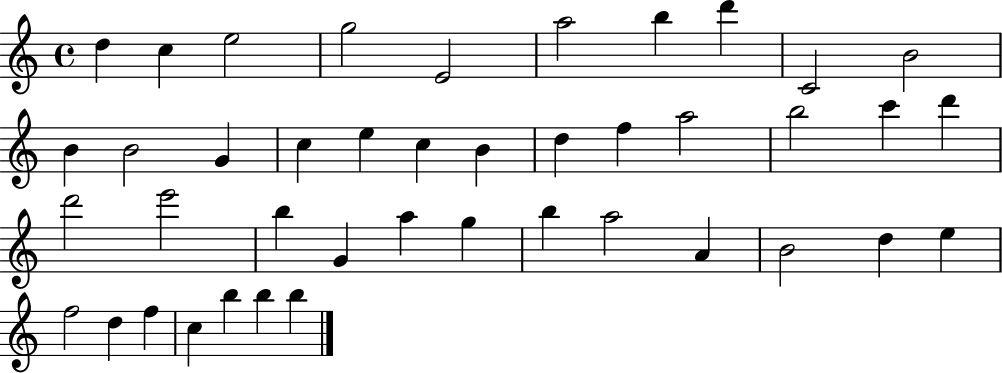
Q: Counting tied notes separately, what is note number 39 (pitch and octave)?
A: C5